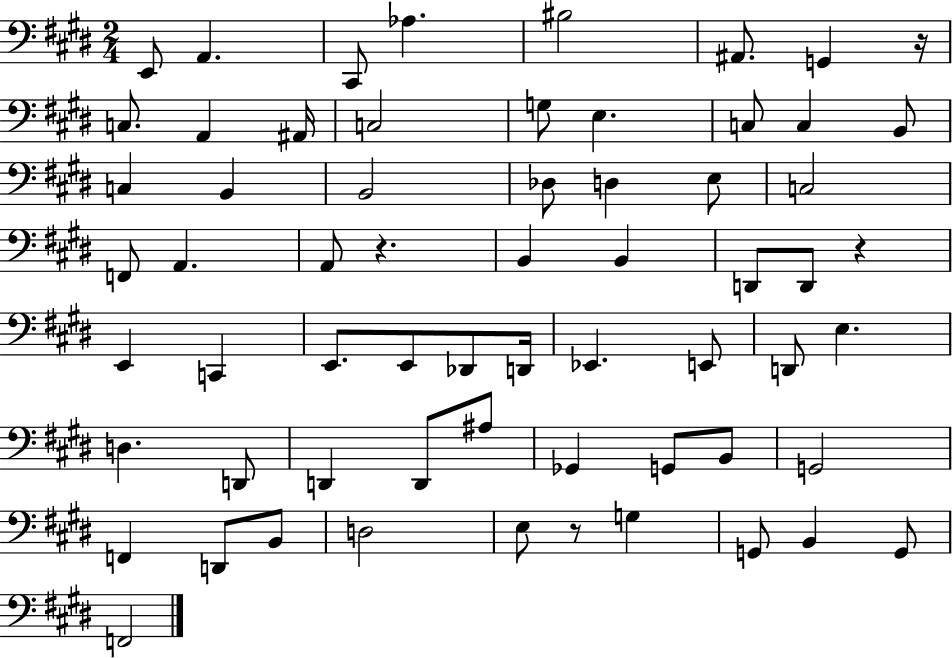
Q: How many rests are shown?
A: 4